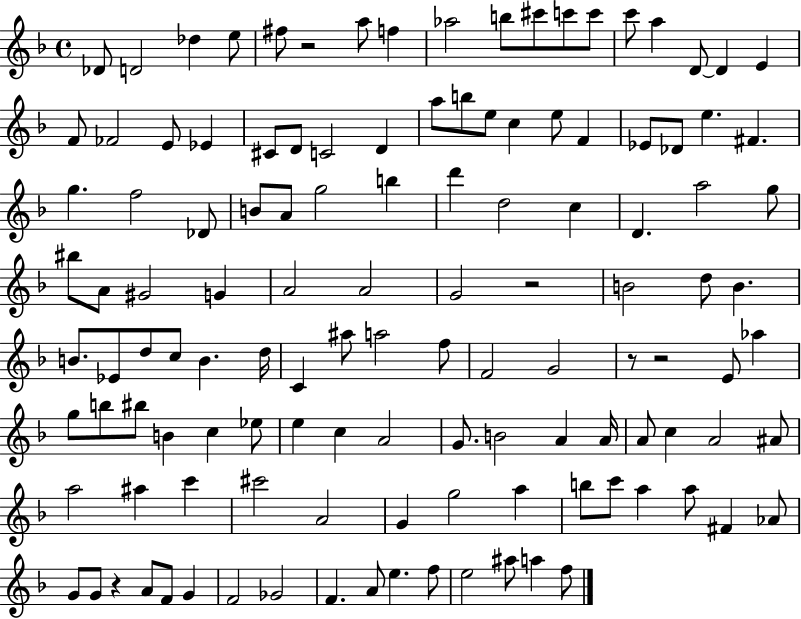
X:1
T:
M:C
L:1/8
K:F
_D =D4 _d2 e | ^f z4 a =f2 | _a4 =b ^c' =c' =c' | c' a2 D- D2 E2 |
F _F4 E _E2 | ^C D =C4 D2 | a =b e c2 e F2 | _E _D =e3 ^F3 |
g3 f4 _D | =B A g4 =b2 | d'2 d4 c2 | D3 a4 g |
^b A ^G4 =G2 | A4 A4 | G4 z4 | =B4 d =B3 |
=B3/2 _E d c =B3 d/2 | C2 ^a =a4 f | F4 G4 | z z4 E _a2 |
g =b ^b =B2 c2 _e | e2 c2 A4 | G3/2 =B4 A2 A/2 | A c2 A4 ^A |
a4 ^a2 c'2 | ^c'4 A4 | G2 g4 a2 | =b c' a2 a ^F2 _A |
G G z2 A F G2 | F4 _G4 | F3 A e3 f | e4 ^a =a2 f |]